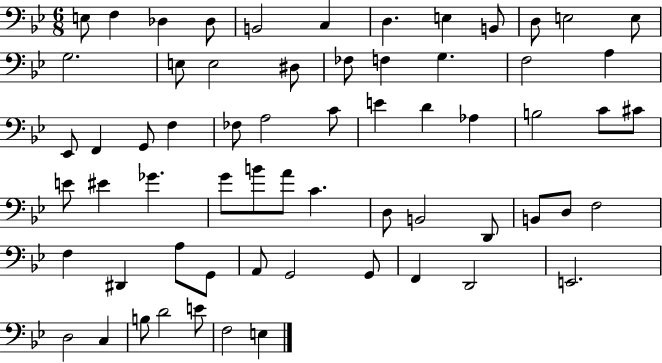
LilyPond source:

{
  \clef bass
  \numericTimeSignature
  \time 6/8
  \key bes \major
  e8 f4 des4 des8 | b,2 c4 | d4. e4 b,8 | d8 e2 e8 | \break g2. | e8 e2 dis8 | fes8 f4 g4. | f2 a4 | \break ees,8 f,4 g,8 f4 | fes8 a2 c'8 | e'4 d'4 aes4 | b2 c'8 cis'8 | \break e'8 eis'4 ges'4. | g'8 b'8 a'8 c'4. | d8 b,2 d,8 | b,8 d8 f2 | \break f4 dis,4 a8 g,8 | a,8 g,2 g,8 | f,4 d,2 | e,2. | \break d2 c4 | b8 d'2 e'8 | f2 e4 | \bar "|."
}